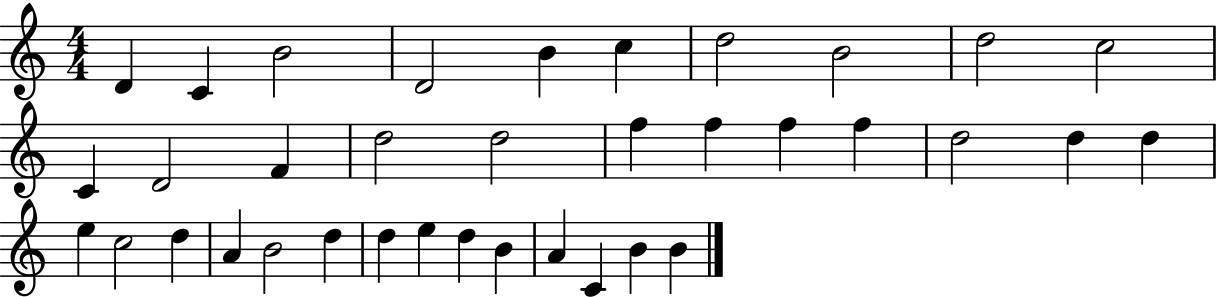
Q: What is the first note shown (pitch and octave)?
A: D4